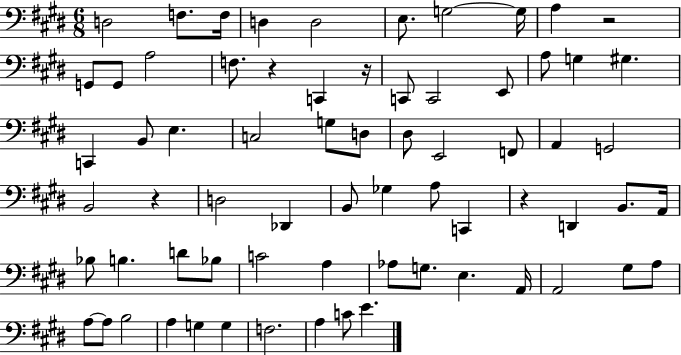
X:1
T:
M:6/8
L:1/8
K:E clef=bass
=D,4 =F,3/2 =F,/2 | =D,2 =D,4 | E,3/2 =G,4- =G,/2 | A,2 z4 |
=G,, =G,, A,4 | =F,3/2 z2 =C,,2 z/2 | =C,, =C,,4 E,, | A, =G,2 ^G,3 |
=C,,2 B,, E,3 | =C,4 =G, =D, | D, E,,4 =F,, | A,,2 =G,,4 |
B,,4 z2 | =D,4 _D,,2 | B,, _G,2 A, =C,,2 | z2 =D,,2 B,,3/2 A,,/2 |
_B, =B,3 =D _B, | =C4 A,2 | _A, =G,3/2 E,3 =A,,/2 | A,,4 G, A, |
A,- A, B,4 | A,2 =G,2 =G,2 | =F,6 | A,2 =C E3 |]